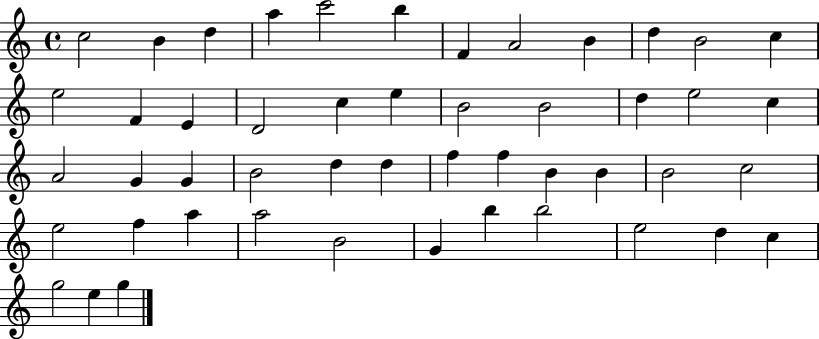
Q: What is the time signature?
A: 4/4